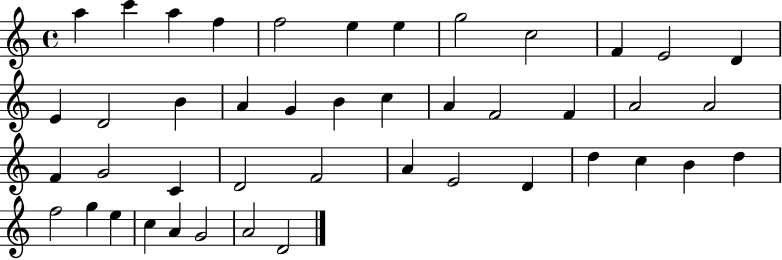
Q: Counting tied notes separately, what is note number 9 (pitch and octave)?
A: C5